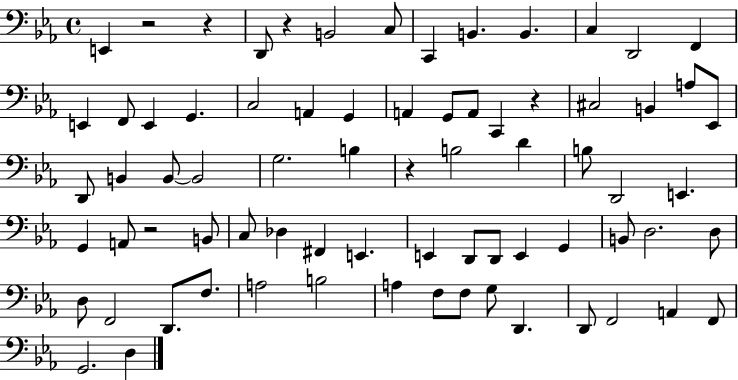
E2/q R/h R/q D2/e R/q B2/h C3/e C2/q B2/q. B2/q. C3/q D2/h F2/q E2/q F2/e E2/q G2/q. C3/h A2/q G2/q A2/q G2/e A2/e C2/q R/q C#3/h B2/q A3/e Eb2/e D2/e B2/q B2/e B2/h G3/h. B3/q R/q B3/h D4/q B3/e D2/h E2/q. G2/q A2/e R/h B2/e C3/e Db3/q F#2/q E2/q. E2/q D2/e D2/e E2/q G2/q B2/e D3/h. D3/e D3/e F2/h D2/e. F3/e. A3/h B3/h A3/q F3/e F3/e G3/e D2/q. D2/e F2/h A2/q F2/e G2/h. D3/q